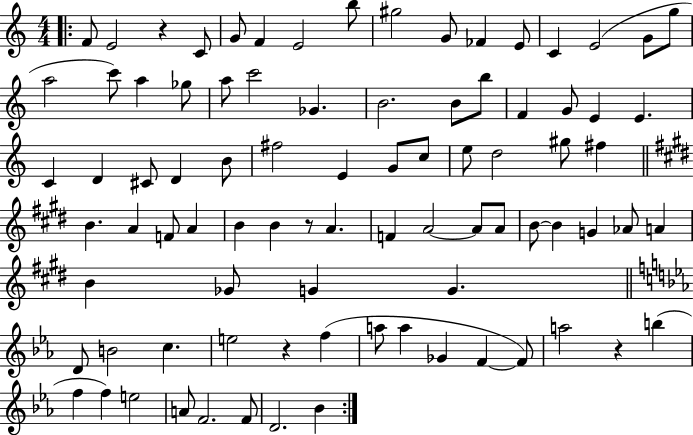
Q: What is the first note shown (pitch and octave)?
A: F4